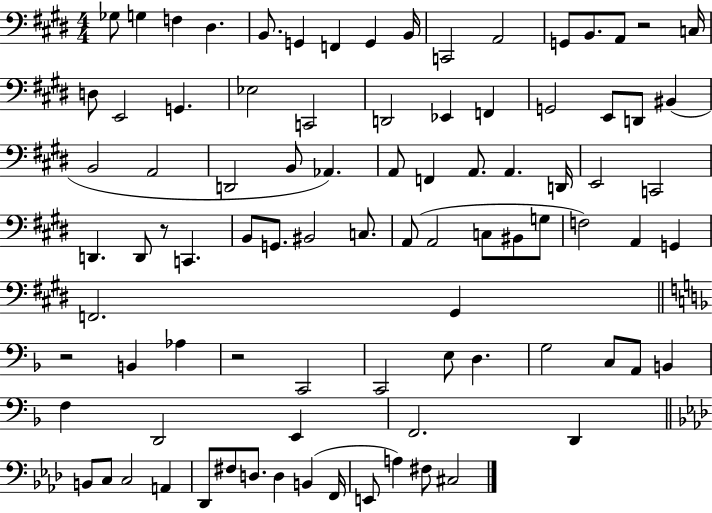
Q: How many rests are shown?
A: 4